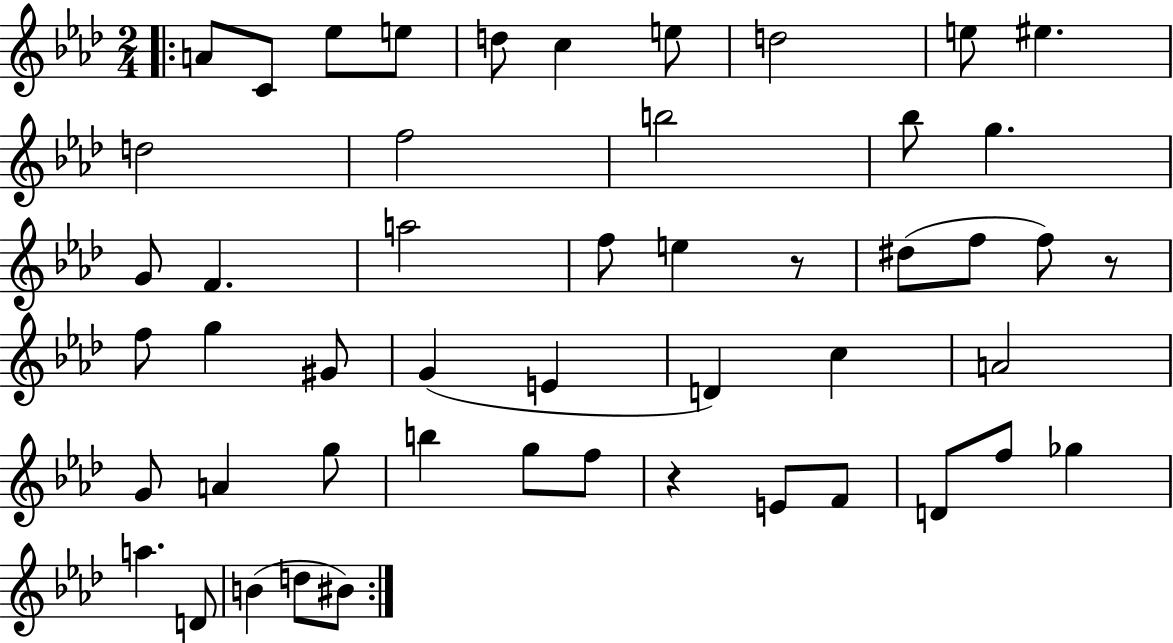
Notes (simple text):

A4/e C4/e Eb5/e E5/e D5/e C5/q E5/e D5/h E5/e E#5/q. D5/h F5/h B5/h Bb5/e G5/q. G4/e F4/q. A5/h F5/e E5/q R/e D#5/e F5/e F5/e R/e F5/e G5/q G#4/e G4/q E4/q D4/q C5/q A4/h G4/e A4/q G5/e B5/q G5/e F5/e R/q E4/e F4/e D4/e F5/e Gb5/q A5/q. D4/e B4/q D5/e B#4/e